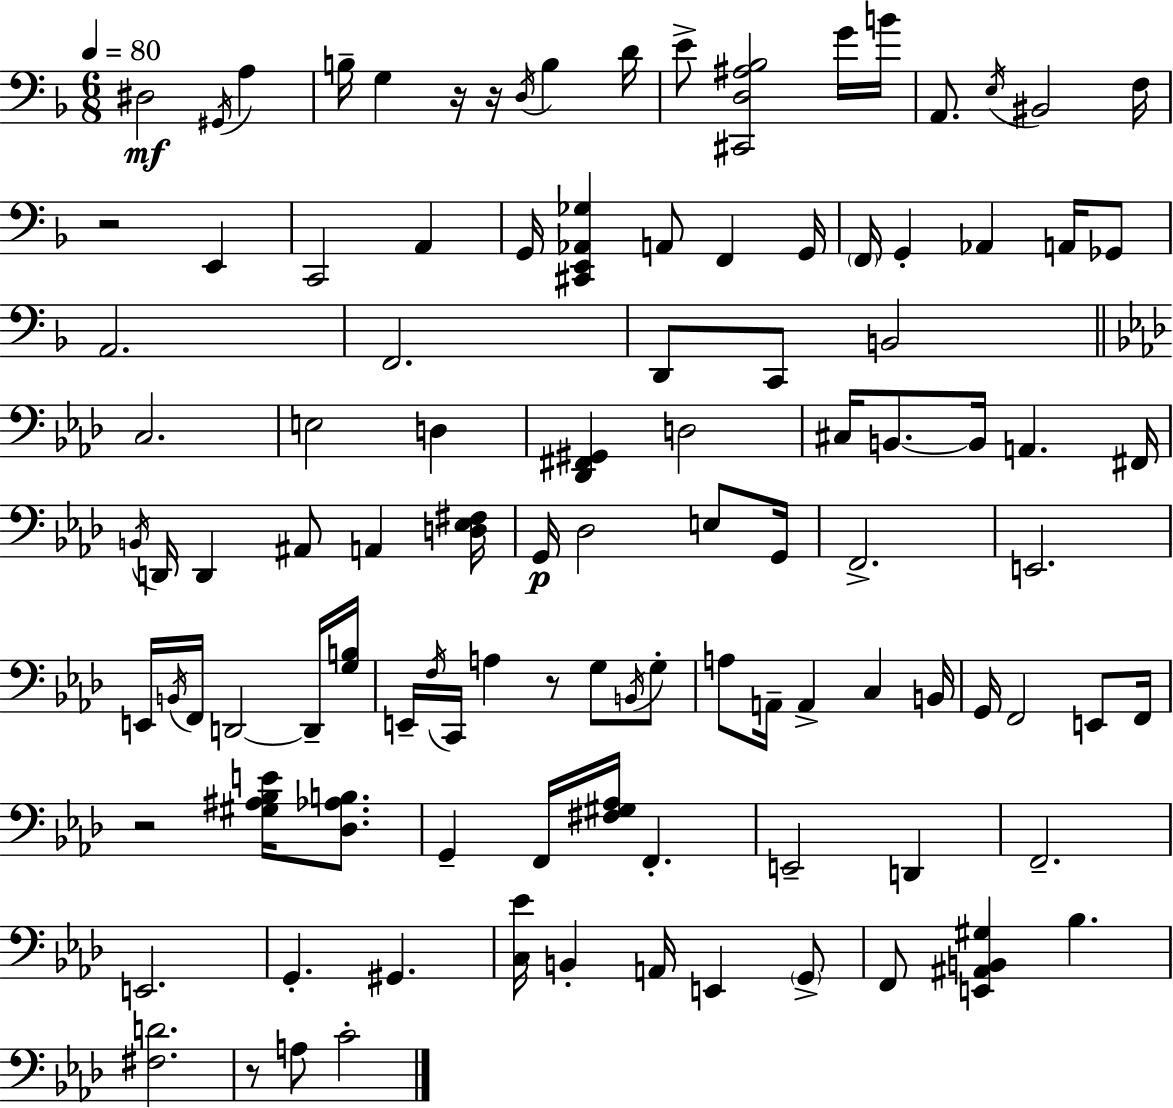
D#3/h {G#2/s} A3/q B3/s G3/q R/s R/s {D3/s} B3/q D4/s E4/e [C#2,D3,A#3,Bb3]/h G4/s B4/s A2/e. {E3/s} B#2/h F3/s R/h E2/q C2/h A2/q G2/s [C#2,E2,Ab2,Gb3]/q A2/e F2/q G2/s F2/s G2/q Ab2/q A2/s Gb2/e A2/h. F2/h. D2/e C2/e B2/h C3/h. E3/h D3/q [Db2,F#2,G#2]/q D3/h C#3/s B2/e. B2/s A2/q. F#2/s {B2/s} D2/s D2/q A#2/e A2/q [D3,Eb3,F#3]/s G2/s Db3/h E3/e G2/s F2/h. E2/h. E2/s {B2/s} F2/s D2/h D2/s [G3,B3]/s E2/s {F3/s} C2/s A3/q R/e G3/e {B2/s} G3/e A3/e A2/s A2/q C3/q B2/s G2/s F2/h E2/e F2/s R/h [G#3,A#3,Bb3,E4]/s [Db3,Ab3,B3]/e. G2/q F2/s [F#3,G#3,Ab3]/s F2/q. E2/h D2/q F2/h. E2/h. G2/q. G#2/q. [C3,Eb4]/s B2/q A2/s E2/q G2/e F2/e [E2,A#2,B2,G#3]/q Bb3/q. [F#3,D4]/h. R/e A3/e C4/h